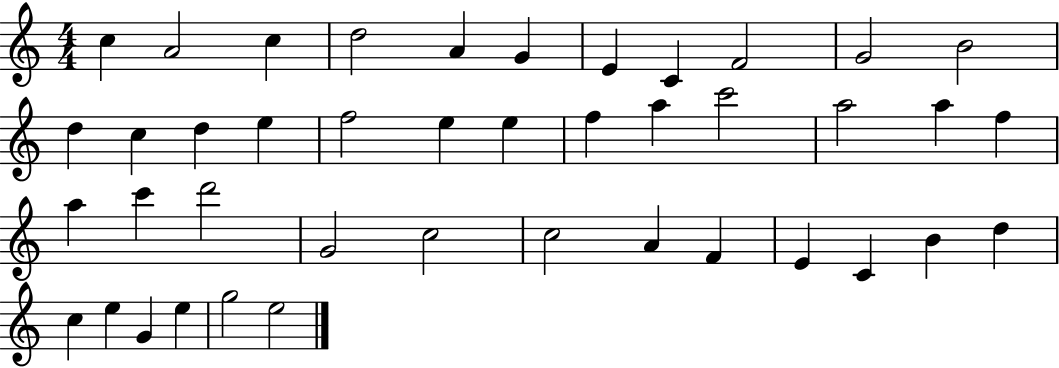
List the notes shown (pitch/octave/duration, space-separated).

C5/q A4/h C5/q D5/h A4/q G4/q E4/q C4/q F4/h G4/h B4/h D5/q C5/q D5/q E5/q F5/h E5/q E5/q F5/q A5/q C6/h A5/h A5/q F5/q A5/q C6/q D6/h G4/h C5/h C5/h A4/q F4/q E4/q C4/q B4/q D5/q C5/q E5/q G4/q E5/q G5/h E5/h